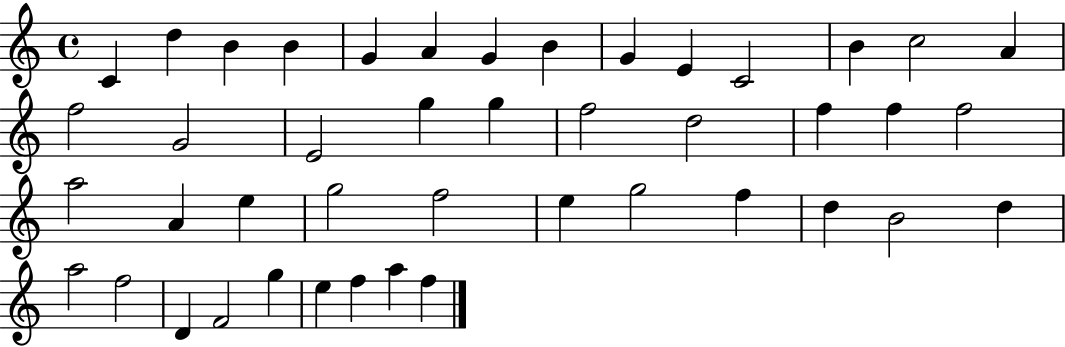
C4/q D5/q B4/q B4/q G4/q A4/q G4/q B4/q G4/q E4/q C4/h B4/q C5/h A4/q F5/h G4/h E4/h G5/q G5/q F5/h D5/h F5/q F5/q F5/h A5/h A4/q E5/q G5/h F5/h E5/q G5/h F5/q D5/q B4/h D5/q A5/h F5/h D4/q F4/h G5/q E5/q F5/q A5/q F5/q